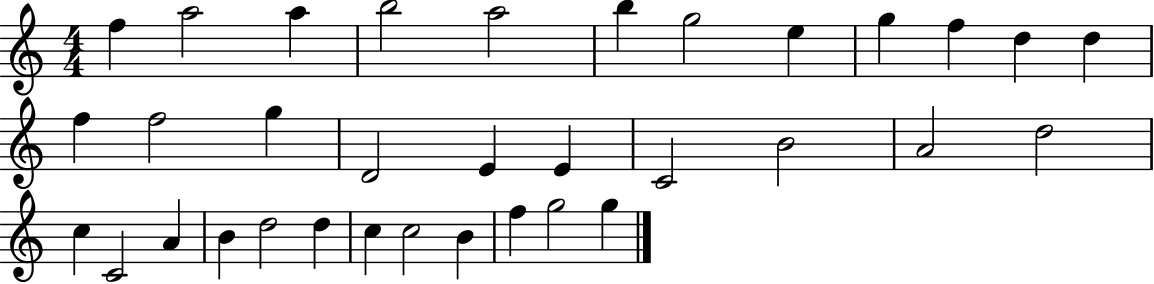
X:1
T:
M:4/4
L:1/8
K:C
f2 a4 a2 | b4 a4 | b2 g4 e2 | g2 f2 d2 d2 |
f2 f4 g2 | D4 E2 E2 | C4 B4 | A4 d4 |
c2 C4 A2 | B2 d4 d2 | c2 c4 B2 | f2 g4 g2 |]